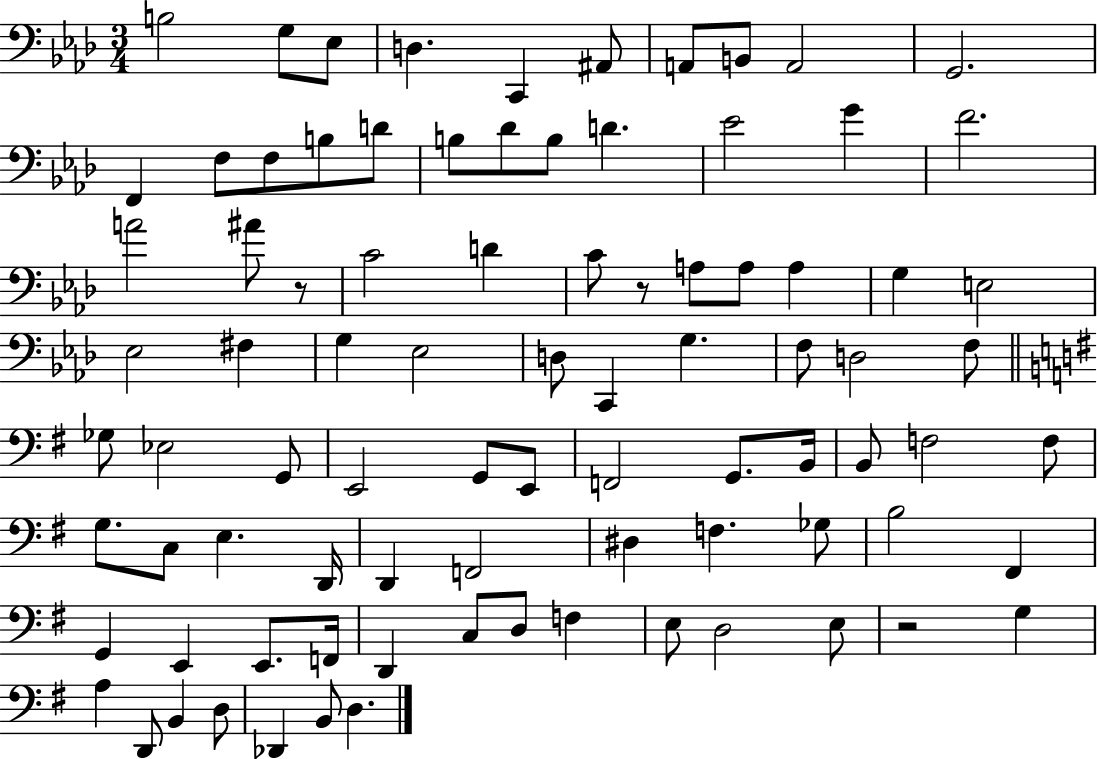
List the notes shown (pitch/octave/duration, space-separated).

B3/h G3/e Eb3/e D3/q. C2/q A#2/e A2/e B2/e A2/h G2/h. F2/q F3/e F3/e B3/e D4/e B3/e Db4/e B3/e D4/q. Eb4/h G4/q F4/h. A4/h A#4/e R/e C4/h D4/q C4/e R/e A3/e A3/e A3/q G3/q E3/h Eb3/h F#3/q G3/q Eb3/h D3/e C2/q G3/q. F3/e D3/h F3/e Gb3/e Eb3/h G2/e E2/h G2/e E2/e F2/h G2/e. B2/s B2/e F3/h F3/e G3/e. C3/e E3/q. D2/s D2/q F2/h D#3/q F3/q. Gb3/e B3/h F#2/q G2/q E2/q E2/e. F2/s D2/q C3/e D3/e F3/q E3/e D3/h E3/e R/h G3/q A3/q D2/e B2/q D3/e Db2/q B2/e D3/q.